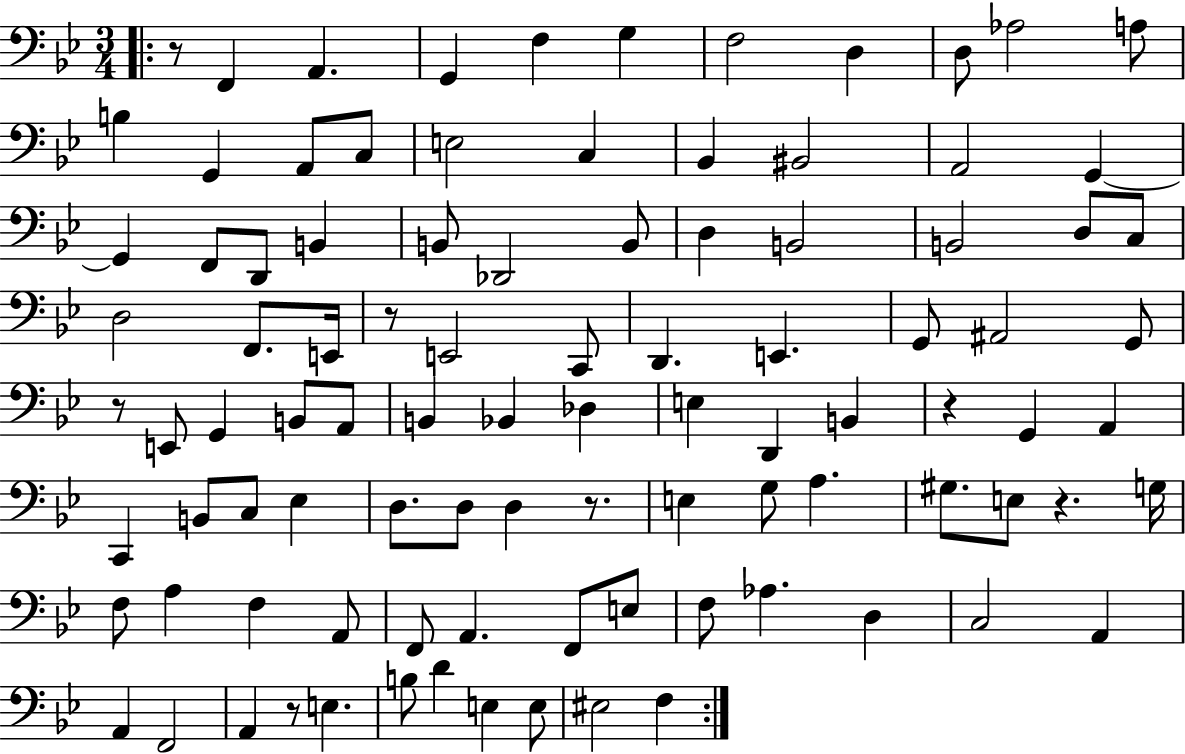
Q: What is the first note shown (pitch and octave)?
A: F2